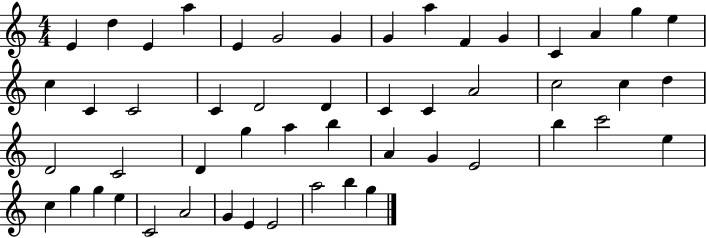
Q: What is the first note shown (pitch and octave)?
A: E4